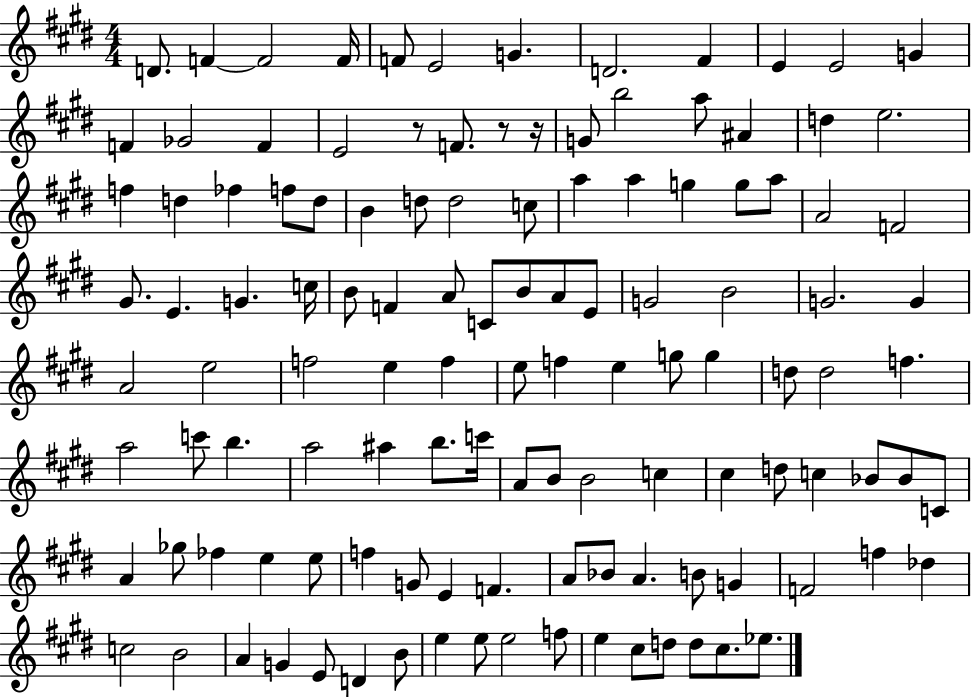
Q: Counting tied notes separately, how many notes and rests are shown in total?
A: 121